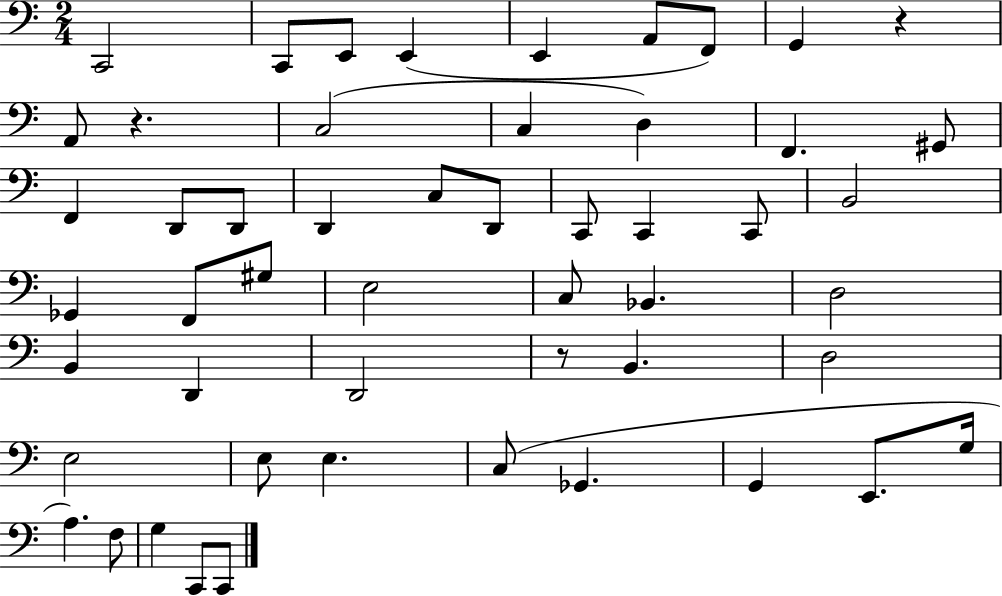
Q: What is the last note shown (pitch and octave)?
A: C2